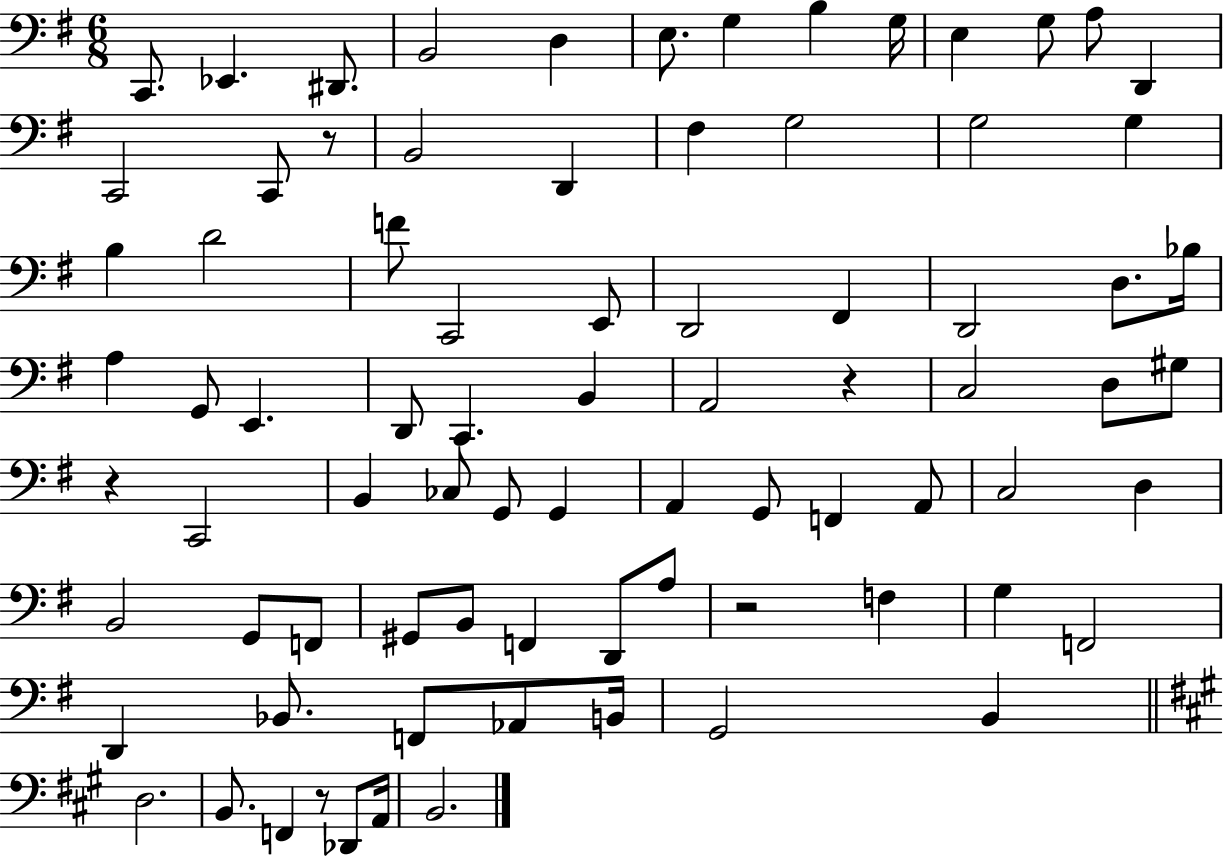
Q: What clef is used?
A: bass